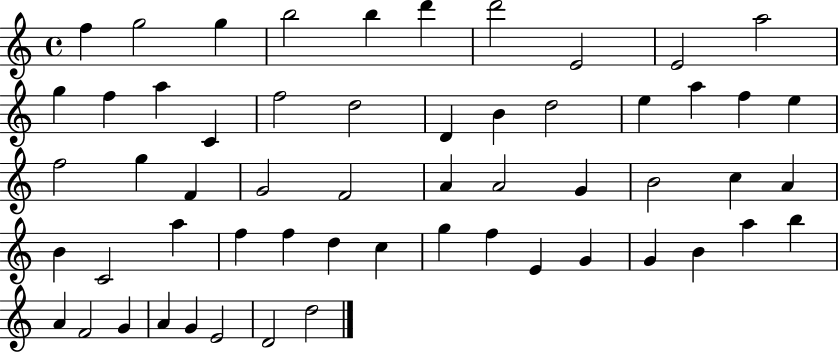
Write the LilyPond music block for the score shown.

{
  \clef treble
  \time 4/4
  \defaultTimeSignature
  \key c \major
  f''4 g''2 g''4 | b''2 b''4 d'''4 | d'''2 e'2 | e'2 a''2 | \break g''4 f''4 a''4 c'4 | f''2 d''2 | d'4 b'4 d''2 | e''4 a''4 f''4 e''4 | \break f''2 g''4 f'4 | g'2 f'2 | a'4 a'2 g'4 | b'2 c''4 a'4 | \break b'4 c'2 a''4 | f''4 f''4 d''4 c''4 | g''4 f''4 e'4 g'4 | g'4 b'4 a''4 b''4 | \break a'4 f'2 g'4 | a'4 g'4 e'2 | d'2 d''2 | \bar "|."
}